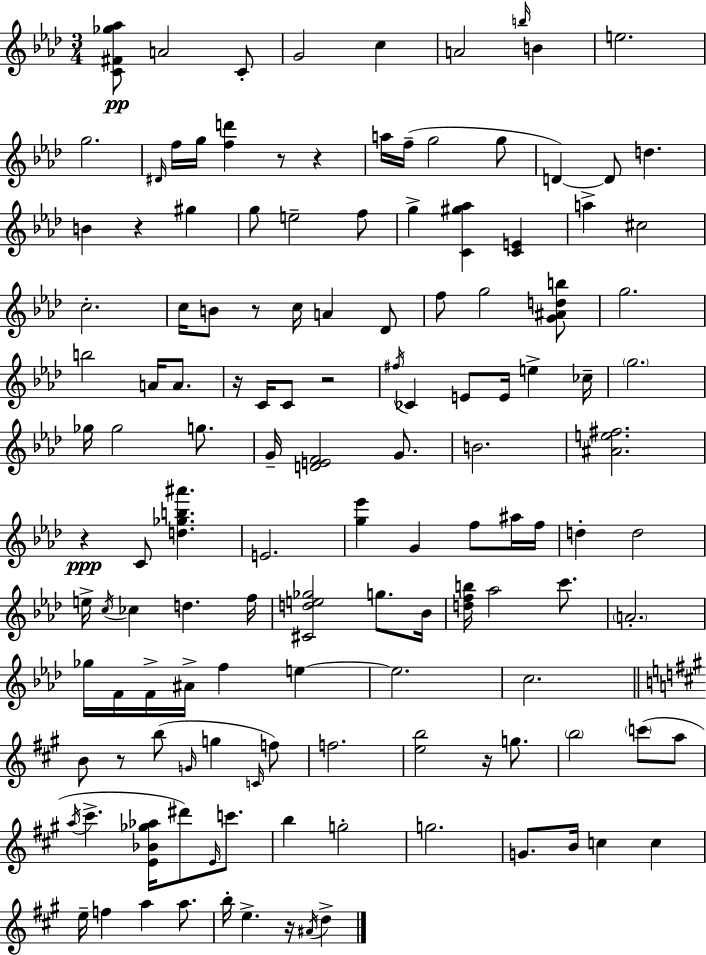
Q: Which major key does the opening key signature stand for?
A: Ab major